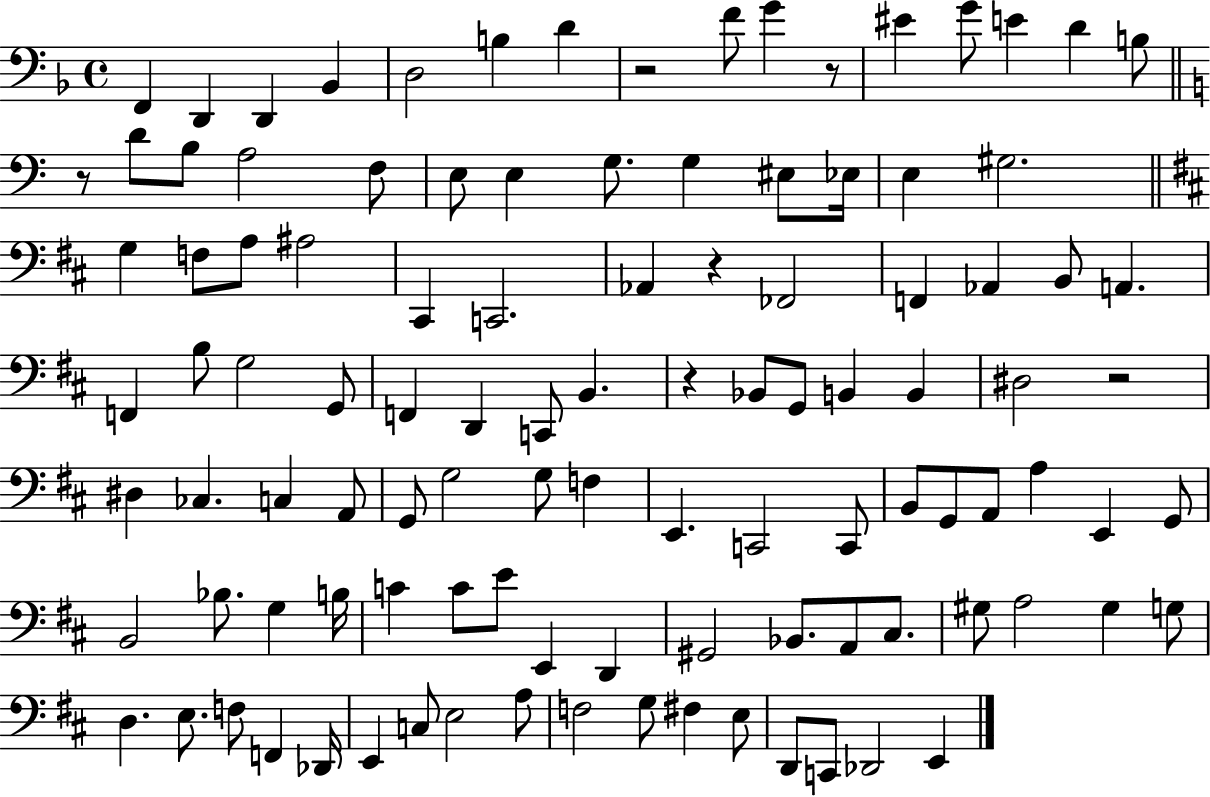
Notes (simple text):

F2/q D2/q D2/q Bb2/q D3/h B3/q D4/q R/h F4/e G4/q R/e E#4/q G4/e E4/q D4/q B3/e R/e D4/e B3/e A3/h F3/e E3/e E3/q G3/e. G3/q E#3/e Eb3/s E3/q G#3/h. G3/q F3/e A3/e A#3/h C#2/q C2/h. Ab2/q R/q Fb2/h F2/q Ab2/q B2/e A2/q. F2/q B3/e G3/h G2/e F2/q D2/q C2/e B2/q. R/q Bb2/e G2/e B2/q B2/q D#3/h R/h D#3/q Cb3/q. C3/q A2/e G2/e G3/h G3/e F3/q E2/q. C2/h C2/e B2/e G2/e A2/e A3/q E2/q G2/e B2/h Bb3/e. G3/q B3/s C4/q C4/e E4/e E2/q D2/q G#2/h Bb2/e. A2/e C#3/e. G#3/e A3/h G#3/q G3/e D3/q. E3/e. F3/e F2/q Db2/s E2/q C3/e E3/h A3/e F3/h G3/e F#3/q E3/e D2/e C2/e Db2/h E2/q